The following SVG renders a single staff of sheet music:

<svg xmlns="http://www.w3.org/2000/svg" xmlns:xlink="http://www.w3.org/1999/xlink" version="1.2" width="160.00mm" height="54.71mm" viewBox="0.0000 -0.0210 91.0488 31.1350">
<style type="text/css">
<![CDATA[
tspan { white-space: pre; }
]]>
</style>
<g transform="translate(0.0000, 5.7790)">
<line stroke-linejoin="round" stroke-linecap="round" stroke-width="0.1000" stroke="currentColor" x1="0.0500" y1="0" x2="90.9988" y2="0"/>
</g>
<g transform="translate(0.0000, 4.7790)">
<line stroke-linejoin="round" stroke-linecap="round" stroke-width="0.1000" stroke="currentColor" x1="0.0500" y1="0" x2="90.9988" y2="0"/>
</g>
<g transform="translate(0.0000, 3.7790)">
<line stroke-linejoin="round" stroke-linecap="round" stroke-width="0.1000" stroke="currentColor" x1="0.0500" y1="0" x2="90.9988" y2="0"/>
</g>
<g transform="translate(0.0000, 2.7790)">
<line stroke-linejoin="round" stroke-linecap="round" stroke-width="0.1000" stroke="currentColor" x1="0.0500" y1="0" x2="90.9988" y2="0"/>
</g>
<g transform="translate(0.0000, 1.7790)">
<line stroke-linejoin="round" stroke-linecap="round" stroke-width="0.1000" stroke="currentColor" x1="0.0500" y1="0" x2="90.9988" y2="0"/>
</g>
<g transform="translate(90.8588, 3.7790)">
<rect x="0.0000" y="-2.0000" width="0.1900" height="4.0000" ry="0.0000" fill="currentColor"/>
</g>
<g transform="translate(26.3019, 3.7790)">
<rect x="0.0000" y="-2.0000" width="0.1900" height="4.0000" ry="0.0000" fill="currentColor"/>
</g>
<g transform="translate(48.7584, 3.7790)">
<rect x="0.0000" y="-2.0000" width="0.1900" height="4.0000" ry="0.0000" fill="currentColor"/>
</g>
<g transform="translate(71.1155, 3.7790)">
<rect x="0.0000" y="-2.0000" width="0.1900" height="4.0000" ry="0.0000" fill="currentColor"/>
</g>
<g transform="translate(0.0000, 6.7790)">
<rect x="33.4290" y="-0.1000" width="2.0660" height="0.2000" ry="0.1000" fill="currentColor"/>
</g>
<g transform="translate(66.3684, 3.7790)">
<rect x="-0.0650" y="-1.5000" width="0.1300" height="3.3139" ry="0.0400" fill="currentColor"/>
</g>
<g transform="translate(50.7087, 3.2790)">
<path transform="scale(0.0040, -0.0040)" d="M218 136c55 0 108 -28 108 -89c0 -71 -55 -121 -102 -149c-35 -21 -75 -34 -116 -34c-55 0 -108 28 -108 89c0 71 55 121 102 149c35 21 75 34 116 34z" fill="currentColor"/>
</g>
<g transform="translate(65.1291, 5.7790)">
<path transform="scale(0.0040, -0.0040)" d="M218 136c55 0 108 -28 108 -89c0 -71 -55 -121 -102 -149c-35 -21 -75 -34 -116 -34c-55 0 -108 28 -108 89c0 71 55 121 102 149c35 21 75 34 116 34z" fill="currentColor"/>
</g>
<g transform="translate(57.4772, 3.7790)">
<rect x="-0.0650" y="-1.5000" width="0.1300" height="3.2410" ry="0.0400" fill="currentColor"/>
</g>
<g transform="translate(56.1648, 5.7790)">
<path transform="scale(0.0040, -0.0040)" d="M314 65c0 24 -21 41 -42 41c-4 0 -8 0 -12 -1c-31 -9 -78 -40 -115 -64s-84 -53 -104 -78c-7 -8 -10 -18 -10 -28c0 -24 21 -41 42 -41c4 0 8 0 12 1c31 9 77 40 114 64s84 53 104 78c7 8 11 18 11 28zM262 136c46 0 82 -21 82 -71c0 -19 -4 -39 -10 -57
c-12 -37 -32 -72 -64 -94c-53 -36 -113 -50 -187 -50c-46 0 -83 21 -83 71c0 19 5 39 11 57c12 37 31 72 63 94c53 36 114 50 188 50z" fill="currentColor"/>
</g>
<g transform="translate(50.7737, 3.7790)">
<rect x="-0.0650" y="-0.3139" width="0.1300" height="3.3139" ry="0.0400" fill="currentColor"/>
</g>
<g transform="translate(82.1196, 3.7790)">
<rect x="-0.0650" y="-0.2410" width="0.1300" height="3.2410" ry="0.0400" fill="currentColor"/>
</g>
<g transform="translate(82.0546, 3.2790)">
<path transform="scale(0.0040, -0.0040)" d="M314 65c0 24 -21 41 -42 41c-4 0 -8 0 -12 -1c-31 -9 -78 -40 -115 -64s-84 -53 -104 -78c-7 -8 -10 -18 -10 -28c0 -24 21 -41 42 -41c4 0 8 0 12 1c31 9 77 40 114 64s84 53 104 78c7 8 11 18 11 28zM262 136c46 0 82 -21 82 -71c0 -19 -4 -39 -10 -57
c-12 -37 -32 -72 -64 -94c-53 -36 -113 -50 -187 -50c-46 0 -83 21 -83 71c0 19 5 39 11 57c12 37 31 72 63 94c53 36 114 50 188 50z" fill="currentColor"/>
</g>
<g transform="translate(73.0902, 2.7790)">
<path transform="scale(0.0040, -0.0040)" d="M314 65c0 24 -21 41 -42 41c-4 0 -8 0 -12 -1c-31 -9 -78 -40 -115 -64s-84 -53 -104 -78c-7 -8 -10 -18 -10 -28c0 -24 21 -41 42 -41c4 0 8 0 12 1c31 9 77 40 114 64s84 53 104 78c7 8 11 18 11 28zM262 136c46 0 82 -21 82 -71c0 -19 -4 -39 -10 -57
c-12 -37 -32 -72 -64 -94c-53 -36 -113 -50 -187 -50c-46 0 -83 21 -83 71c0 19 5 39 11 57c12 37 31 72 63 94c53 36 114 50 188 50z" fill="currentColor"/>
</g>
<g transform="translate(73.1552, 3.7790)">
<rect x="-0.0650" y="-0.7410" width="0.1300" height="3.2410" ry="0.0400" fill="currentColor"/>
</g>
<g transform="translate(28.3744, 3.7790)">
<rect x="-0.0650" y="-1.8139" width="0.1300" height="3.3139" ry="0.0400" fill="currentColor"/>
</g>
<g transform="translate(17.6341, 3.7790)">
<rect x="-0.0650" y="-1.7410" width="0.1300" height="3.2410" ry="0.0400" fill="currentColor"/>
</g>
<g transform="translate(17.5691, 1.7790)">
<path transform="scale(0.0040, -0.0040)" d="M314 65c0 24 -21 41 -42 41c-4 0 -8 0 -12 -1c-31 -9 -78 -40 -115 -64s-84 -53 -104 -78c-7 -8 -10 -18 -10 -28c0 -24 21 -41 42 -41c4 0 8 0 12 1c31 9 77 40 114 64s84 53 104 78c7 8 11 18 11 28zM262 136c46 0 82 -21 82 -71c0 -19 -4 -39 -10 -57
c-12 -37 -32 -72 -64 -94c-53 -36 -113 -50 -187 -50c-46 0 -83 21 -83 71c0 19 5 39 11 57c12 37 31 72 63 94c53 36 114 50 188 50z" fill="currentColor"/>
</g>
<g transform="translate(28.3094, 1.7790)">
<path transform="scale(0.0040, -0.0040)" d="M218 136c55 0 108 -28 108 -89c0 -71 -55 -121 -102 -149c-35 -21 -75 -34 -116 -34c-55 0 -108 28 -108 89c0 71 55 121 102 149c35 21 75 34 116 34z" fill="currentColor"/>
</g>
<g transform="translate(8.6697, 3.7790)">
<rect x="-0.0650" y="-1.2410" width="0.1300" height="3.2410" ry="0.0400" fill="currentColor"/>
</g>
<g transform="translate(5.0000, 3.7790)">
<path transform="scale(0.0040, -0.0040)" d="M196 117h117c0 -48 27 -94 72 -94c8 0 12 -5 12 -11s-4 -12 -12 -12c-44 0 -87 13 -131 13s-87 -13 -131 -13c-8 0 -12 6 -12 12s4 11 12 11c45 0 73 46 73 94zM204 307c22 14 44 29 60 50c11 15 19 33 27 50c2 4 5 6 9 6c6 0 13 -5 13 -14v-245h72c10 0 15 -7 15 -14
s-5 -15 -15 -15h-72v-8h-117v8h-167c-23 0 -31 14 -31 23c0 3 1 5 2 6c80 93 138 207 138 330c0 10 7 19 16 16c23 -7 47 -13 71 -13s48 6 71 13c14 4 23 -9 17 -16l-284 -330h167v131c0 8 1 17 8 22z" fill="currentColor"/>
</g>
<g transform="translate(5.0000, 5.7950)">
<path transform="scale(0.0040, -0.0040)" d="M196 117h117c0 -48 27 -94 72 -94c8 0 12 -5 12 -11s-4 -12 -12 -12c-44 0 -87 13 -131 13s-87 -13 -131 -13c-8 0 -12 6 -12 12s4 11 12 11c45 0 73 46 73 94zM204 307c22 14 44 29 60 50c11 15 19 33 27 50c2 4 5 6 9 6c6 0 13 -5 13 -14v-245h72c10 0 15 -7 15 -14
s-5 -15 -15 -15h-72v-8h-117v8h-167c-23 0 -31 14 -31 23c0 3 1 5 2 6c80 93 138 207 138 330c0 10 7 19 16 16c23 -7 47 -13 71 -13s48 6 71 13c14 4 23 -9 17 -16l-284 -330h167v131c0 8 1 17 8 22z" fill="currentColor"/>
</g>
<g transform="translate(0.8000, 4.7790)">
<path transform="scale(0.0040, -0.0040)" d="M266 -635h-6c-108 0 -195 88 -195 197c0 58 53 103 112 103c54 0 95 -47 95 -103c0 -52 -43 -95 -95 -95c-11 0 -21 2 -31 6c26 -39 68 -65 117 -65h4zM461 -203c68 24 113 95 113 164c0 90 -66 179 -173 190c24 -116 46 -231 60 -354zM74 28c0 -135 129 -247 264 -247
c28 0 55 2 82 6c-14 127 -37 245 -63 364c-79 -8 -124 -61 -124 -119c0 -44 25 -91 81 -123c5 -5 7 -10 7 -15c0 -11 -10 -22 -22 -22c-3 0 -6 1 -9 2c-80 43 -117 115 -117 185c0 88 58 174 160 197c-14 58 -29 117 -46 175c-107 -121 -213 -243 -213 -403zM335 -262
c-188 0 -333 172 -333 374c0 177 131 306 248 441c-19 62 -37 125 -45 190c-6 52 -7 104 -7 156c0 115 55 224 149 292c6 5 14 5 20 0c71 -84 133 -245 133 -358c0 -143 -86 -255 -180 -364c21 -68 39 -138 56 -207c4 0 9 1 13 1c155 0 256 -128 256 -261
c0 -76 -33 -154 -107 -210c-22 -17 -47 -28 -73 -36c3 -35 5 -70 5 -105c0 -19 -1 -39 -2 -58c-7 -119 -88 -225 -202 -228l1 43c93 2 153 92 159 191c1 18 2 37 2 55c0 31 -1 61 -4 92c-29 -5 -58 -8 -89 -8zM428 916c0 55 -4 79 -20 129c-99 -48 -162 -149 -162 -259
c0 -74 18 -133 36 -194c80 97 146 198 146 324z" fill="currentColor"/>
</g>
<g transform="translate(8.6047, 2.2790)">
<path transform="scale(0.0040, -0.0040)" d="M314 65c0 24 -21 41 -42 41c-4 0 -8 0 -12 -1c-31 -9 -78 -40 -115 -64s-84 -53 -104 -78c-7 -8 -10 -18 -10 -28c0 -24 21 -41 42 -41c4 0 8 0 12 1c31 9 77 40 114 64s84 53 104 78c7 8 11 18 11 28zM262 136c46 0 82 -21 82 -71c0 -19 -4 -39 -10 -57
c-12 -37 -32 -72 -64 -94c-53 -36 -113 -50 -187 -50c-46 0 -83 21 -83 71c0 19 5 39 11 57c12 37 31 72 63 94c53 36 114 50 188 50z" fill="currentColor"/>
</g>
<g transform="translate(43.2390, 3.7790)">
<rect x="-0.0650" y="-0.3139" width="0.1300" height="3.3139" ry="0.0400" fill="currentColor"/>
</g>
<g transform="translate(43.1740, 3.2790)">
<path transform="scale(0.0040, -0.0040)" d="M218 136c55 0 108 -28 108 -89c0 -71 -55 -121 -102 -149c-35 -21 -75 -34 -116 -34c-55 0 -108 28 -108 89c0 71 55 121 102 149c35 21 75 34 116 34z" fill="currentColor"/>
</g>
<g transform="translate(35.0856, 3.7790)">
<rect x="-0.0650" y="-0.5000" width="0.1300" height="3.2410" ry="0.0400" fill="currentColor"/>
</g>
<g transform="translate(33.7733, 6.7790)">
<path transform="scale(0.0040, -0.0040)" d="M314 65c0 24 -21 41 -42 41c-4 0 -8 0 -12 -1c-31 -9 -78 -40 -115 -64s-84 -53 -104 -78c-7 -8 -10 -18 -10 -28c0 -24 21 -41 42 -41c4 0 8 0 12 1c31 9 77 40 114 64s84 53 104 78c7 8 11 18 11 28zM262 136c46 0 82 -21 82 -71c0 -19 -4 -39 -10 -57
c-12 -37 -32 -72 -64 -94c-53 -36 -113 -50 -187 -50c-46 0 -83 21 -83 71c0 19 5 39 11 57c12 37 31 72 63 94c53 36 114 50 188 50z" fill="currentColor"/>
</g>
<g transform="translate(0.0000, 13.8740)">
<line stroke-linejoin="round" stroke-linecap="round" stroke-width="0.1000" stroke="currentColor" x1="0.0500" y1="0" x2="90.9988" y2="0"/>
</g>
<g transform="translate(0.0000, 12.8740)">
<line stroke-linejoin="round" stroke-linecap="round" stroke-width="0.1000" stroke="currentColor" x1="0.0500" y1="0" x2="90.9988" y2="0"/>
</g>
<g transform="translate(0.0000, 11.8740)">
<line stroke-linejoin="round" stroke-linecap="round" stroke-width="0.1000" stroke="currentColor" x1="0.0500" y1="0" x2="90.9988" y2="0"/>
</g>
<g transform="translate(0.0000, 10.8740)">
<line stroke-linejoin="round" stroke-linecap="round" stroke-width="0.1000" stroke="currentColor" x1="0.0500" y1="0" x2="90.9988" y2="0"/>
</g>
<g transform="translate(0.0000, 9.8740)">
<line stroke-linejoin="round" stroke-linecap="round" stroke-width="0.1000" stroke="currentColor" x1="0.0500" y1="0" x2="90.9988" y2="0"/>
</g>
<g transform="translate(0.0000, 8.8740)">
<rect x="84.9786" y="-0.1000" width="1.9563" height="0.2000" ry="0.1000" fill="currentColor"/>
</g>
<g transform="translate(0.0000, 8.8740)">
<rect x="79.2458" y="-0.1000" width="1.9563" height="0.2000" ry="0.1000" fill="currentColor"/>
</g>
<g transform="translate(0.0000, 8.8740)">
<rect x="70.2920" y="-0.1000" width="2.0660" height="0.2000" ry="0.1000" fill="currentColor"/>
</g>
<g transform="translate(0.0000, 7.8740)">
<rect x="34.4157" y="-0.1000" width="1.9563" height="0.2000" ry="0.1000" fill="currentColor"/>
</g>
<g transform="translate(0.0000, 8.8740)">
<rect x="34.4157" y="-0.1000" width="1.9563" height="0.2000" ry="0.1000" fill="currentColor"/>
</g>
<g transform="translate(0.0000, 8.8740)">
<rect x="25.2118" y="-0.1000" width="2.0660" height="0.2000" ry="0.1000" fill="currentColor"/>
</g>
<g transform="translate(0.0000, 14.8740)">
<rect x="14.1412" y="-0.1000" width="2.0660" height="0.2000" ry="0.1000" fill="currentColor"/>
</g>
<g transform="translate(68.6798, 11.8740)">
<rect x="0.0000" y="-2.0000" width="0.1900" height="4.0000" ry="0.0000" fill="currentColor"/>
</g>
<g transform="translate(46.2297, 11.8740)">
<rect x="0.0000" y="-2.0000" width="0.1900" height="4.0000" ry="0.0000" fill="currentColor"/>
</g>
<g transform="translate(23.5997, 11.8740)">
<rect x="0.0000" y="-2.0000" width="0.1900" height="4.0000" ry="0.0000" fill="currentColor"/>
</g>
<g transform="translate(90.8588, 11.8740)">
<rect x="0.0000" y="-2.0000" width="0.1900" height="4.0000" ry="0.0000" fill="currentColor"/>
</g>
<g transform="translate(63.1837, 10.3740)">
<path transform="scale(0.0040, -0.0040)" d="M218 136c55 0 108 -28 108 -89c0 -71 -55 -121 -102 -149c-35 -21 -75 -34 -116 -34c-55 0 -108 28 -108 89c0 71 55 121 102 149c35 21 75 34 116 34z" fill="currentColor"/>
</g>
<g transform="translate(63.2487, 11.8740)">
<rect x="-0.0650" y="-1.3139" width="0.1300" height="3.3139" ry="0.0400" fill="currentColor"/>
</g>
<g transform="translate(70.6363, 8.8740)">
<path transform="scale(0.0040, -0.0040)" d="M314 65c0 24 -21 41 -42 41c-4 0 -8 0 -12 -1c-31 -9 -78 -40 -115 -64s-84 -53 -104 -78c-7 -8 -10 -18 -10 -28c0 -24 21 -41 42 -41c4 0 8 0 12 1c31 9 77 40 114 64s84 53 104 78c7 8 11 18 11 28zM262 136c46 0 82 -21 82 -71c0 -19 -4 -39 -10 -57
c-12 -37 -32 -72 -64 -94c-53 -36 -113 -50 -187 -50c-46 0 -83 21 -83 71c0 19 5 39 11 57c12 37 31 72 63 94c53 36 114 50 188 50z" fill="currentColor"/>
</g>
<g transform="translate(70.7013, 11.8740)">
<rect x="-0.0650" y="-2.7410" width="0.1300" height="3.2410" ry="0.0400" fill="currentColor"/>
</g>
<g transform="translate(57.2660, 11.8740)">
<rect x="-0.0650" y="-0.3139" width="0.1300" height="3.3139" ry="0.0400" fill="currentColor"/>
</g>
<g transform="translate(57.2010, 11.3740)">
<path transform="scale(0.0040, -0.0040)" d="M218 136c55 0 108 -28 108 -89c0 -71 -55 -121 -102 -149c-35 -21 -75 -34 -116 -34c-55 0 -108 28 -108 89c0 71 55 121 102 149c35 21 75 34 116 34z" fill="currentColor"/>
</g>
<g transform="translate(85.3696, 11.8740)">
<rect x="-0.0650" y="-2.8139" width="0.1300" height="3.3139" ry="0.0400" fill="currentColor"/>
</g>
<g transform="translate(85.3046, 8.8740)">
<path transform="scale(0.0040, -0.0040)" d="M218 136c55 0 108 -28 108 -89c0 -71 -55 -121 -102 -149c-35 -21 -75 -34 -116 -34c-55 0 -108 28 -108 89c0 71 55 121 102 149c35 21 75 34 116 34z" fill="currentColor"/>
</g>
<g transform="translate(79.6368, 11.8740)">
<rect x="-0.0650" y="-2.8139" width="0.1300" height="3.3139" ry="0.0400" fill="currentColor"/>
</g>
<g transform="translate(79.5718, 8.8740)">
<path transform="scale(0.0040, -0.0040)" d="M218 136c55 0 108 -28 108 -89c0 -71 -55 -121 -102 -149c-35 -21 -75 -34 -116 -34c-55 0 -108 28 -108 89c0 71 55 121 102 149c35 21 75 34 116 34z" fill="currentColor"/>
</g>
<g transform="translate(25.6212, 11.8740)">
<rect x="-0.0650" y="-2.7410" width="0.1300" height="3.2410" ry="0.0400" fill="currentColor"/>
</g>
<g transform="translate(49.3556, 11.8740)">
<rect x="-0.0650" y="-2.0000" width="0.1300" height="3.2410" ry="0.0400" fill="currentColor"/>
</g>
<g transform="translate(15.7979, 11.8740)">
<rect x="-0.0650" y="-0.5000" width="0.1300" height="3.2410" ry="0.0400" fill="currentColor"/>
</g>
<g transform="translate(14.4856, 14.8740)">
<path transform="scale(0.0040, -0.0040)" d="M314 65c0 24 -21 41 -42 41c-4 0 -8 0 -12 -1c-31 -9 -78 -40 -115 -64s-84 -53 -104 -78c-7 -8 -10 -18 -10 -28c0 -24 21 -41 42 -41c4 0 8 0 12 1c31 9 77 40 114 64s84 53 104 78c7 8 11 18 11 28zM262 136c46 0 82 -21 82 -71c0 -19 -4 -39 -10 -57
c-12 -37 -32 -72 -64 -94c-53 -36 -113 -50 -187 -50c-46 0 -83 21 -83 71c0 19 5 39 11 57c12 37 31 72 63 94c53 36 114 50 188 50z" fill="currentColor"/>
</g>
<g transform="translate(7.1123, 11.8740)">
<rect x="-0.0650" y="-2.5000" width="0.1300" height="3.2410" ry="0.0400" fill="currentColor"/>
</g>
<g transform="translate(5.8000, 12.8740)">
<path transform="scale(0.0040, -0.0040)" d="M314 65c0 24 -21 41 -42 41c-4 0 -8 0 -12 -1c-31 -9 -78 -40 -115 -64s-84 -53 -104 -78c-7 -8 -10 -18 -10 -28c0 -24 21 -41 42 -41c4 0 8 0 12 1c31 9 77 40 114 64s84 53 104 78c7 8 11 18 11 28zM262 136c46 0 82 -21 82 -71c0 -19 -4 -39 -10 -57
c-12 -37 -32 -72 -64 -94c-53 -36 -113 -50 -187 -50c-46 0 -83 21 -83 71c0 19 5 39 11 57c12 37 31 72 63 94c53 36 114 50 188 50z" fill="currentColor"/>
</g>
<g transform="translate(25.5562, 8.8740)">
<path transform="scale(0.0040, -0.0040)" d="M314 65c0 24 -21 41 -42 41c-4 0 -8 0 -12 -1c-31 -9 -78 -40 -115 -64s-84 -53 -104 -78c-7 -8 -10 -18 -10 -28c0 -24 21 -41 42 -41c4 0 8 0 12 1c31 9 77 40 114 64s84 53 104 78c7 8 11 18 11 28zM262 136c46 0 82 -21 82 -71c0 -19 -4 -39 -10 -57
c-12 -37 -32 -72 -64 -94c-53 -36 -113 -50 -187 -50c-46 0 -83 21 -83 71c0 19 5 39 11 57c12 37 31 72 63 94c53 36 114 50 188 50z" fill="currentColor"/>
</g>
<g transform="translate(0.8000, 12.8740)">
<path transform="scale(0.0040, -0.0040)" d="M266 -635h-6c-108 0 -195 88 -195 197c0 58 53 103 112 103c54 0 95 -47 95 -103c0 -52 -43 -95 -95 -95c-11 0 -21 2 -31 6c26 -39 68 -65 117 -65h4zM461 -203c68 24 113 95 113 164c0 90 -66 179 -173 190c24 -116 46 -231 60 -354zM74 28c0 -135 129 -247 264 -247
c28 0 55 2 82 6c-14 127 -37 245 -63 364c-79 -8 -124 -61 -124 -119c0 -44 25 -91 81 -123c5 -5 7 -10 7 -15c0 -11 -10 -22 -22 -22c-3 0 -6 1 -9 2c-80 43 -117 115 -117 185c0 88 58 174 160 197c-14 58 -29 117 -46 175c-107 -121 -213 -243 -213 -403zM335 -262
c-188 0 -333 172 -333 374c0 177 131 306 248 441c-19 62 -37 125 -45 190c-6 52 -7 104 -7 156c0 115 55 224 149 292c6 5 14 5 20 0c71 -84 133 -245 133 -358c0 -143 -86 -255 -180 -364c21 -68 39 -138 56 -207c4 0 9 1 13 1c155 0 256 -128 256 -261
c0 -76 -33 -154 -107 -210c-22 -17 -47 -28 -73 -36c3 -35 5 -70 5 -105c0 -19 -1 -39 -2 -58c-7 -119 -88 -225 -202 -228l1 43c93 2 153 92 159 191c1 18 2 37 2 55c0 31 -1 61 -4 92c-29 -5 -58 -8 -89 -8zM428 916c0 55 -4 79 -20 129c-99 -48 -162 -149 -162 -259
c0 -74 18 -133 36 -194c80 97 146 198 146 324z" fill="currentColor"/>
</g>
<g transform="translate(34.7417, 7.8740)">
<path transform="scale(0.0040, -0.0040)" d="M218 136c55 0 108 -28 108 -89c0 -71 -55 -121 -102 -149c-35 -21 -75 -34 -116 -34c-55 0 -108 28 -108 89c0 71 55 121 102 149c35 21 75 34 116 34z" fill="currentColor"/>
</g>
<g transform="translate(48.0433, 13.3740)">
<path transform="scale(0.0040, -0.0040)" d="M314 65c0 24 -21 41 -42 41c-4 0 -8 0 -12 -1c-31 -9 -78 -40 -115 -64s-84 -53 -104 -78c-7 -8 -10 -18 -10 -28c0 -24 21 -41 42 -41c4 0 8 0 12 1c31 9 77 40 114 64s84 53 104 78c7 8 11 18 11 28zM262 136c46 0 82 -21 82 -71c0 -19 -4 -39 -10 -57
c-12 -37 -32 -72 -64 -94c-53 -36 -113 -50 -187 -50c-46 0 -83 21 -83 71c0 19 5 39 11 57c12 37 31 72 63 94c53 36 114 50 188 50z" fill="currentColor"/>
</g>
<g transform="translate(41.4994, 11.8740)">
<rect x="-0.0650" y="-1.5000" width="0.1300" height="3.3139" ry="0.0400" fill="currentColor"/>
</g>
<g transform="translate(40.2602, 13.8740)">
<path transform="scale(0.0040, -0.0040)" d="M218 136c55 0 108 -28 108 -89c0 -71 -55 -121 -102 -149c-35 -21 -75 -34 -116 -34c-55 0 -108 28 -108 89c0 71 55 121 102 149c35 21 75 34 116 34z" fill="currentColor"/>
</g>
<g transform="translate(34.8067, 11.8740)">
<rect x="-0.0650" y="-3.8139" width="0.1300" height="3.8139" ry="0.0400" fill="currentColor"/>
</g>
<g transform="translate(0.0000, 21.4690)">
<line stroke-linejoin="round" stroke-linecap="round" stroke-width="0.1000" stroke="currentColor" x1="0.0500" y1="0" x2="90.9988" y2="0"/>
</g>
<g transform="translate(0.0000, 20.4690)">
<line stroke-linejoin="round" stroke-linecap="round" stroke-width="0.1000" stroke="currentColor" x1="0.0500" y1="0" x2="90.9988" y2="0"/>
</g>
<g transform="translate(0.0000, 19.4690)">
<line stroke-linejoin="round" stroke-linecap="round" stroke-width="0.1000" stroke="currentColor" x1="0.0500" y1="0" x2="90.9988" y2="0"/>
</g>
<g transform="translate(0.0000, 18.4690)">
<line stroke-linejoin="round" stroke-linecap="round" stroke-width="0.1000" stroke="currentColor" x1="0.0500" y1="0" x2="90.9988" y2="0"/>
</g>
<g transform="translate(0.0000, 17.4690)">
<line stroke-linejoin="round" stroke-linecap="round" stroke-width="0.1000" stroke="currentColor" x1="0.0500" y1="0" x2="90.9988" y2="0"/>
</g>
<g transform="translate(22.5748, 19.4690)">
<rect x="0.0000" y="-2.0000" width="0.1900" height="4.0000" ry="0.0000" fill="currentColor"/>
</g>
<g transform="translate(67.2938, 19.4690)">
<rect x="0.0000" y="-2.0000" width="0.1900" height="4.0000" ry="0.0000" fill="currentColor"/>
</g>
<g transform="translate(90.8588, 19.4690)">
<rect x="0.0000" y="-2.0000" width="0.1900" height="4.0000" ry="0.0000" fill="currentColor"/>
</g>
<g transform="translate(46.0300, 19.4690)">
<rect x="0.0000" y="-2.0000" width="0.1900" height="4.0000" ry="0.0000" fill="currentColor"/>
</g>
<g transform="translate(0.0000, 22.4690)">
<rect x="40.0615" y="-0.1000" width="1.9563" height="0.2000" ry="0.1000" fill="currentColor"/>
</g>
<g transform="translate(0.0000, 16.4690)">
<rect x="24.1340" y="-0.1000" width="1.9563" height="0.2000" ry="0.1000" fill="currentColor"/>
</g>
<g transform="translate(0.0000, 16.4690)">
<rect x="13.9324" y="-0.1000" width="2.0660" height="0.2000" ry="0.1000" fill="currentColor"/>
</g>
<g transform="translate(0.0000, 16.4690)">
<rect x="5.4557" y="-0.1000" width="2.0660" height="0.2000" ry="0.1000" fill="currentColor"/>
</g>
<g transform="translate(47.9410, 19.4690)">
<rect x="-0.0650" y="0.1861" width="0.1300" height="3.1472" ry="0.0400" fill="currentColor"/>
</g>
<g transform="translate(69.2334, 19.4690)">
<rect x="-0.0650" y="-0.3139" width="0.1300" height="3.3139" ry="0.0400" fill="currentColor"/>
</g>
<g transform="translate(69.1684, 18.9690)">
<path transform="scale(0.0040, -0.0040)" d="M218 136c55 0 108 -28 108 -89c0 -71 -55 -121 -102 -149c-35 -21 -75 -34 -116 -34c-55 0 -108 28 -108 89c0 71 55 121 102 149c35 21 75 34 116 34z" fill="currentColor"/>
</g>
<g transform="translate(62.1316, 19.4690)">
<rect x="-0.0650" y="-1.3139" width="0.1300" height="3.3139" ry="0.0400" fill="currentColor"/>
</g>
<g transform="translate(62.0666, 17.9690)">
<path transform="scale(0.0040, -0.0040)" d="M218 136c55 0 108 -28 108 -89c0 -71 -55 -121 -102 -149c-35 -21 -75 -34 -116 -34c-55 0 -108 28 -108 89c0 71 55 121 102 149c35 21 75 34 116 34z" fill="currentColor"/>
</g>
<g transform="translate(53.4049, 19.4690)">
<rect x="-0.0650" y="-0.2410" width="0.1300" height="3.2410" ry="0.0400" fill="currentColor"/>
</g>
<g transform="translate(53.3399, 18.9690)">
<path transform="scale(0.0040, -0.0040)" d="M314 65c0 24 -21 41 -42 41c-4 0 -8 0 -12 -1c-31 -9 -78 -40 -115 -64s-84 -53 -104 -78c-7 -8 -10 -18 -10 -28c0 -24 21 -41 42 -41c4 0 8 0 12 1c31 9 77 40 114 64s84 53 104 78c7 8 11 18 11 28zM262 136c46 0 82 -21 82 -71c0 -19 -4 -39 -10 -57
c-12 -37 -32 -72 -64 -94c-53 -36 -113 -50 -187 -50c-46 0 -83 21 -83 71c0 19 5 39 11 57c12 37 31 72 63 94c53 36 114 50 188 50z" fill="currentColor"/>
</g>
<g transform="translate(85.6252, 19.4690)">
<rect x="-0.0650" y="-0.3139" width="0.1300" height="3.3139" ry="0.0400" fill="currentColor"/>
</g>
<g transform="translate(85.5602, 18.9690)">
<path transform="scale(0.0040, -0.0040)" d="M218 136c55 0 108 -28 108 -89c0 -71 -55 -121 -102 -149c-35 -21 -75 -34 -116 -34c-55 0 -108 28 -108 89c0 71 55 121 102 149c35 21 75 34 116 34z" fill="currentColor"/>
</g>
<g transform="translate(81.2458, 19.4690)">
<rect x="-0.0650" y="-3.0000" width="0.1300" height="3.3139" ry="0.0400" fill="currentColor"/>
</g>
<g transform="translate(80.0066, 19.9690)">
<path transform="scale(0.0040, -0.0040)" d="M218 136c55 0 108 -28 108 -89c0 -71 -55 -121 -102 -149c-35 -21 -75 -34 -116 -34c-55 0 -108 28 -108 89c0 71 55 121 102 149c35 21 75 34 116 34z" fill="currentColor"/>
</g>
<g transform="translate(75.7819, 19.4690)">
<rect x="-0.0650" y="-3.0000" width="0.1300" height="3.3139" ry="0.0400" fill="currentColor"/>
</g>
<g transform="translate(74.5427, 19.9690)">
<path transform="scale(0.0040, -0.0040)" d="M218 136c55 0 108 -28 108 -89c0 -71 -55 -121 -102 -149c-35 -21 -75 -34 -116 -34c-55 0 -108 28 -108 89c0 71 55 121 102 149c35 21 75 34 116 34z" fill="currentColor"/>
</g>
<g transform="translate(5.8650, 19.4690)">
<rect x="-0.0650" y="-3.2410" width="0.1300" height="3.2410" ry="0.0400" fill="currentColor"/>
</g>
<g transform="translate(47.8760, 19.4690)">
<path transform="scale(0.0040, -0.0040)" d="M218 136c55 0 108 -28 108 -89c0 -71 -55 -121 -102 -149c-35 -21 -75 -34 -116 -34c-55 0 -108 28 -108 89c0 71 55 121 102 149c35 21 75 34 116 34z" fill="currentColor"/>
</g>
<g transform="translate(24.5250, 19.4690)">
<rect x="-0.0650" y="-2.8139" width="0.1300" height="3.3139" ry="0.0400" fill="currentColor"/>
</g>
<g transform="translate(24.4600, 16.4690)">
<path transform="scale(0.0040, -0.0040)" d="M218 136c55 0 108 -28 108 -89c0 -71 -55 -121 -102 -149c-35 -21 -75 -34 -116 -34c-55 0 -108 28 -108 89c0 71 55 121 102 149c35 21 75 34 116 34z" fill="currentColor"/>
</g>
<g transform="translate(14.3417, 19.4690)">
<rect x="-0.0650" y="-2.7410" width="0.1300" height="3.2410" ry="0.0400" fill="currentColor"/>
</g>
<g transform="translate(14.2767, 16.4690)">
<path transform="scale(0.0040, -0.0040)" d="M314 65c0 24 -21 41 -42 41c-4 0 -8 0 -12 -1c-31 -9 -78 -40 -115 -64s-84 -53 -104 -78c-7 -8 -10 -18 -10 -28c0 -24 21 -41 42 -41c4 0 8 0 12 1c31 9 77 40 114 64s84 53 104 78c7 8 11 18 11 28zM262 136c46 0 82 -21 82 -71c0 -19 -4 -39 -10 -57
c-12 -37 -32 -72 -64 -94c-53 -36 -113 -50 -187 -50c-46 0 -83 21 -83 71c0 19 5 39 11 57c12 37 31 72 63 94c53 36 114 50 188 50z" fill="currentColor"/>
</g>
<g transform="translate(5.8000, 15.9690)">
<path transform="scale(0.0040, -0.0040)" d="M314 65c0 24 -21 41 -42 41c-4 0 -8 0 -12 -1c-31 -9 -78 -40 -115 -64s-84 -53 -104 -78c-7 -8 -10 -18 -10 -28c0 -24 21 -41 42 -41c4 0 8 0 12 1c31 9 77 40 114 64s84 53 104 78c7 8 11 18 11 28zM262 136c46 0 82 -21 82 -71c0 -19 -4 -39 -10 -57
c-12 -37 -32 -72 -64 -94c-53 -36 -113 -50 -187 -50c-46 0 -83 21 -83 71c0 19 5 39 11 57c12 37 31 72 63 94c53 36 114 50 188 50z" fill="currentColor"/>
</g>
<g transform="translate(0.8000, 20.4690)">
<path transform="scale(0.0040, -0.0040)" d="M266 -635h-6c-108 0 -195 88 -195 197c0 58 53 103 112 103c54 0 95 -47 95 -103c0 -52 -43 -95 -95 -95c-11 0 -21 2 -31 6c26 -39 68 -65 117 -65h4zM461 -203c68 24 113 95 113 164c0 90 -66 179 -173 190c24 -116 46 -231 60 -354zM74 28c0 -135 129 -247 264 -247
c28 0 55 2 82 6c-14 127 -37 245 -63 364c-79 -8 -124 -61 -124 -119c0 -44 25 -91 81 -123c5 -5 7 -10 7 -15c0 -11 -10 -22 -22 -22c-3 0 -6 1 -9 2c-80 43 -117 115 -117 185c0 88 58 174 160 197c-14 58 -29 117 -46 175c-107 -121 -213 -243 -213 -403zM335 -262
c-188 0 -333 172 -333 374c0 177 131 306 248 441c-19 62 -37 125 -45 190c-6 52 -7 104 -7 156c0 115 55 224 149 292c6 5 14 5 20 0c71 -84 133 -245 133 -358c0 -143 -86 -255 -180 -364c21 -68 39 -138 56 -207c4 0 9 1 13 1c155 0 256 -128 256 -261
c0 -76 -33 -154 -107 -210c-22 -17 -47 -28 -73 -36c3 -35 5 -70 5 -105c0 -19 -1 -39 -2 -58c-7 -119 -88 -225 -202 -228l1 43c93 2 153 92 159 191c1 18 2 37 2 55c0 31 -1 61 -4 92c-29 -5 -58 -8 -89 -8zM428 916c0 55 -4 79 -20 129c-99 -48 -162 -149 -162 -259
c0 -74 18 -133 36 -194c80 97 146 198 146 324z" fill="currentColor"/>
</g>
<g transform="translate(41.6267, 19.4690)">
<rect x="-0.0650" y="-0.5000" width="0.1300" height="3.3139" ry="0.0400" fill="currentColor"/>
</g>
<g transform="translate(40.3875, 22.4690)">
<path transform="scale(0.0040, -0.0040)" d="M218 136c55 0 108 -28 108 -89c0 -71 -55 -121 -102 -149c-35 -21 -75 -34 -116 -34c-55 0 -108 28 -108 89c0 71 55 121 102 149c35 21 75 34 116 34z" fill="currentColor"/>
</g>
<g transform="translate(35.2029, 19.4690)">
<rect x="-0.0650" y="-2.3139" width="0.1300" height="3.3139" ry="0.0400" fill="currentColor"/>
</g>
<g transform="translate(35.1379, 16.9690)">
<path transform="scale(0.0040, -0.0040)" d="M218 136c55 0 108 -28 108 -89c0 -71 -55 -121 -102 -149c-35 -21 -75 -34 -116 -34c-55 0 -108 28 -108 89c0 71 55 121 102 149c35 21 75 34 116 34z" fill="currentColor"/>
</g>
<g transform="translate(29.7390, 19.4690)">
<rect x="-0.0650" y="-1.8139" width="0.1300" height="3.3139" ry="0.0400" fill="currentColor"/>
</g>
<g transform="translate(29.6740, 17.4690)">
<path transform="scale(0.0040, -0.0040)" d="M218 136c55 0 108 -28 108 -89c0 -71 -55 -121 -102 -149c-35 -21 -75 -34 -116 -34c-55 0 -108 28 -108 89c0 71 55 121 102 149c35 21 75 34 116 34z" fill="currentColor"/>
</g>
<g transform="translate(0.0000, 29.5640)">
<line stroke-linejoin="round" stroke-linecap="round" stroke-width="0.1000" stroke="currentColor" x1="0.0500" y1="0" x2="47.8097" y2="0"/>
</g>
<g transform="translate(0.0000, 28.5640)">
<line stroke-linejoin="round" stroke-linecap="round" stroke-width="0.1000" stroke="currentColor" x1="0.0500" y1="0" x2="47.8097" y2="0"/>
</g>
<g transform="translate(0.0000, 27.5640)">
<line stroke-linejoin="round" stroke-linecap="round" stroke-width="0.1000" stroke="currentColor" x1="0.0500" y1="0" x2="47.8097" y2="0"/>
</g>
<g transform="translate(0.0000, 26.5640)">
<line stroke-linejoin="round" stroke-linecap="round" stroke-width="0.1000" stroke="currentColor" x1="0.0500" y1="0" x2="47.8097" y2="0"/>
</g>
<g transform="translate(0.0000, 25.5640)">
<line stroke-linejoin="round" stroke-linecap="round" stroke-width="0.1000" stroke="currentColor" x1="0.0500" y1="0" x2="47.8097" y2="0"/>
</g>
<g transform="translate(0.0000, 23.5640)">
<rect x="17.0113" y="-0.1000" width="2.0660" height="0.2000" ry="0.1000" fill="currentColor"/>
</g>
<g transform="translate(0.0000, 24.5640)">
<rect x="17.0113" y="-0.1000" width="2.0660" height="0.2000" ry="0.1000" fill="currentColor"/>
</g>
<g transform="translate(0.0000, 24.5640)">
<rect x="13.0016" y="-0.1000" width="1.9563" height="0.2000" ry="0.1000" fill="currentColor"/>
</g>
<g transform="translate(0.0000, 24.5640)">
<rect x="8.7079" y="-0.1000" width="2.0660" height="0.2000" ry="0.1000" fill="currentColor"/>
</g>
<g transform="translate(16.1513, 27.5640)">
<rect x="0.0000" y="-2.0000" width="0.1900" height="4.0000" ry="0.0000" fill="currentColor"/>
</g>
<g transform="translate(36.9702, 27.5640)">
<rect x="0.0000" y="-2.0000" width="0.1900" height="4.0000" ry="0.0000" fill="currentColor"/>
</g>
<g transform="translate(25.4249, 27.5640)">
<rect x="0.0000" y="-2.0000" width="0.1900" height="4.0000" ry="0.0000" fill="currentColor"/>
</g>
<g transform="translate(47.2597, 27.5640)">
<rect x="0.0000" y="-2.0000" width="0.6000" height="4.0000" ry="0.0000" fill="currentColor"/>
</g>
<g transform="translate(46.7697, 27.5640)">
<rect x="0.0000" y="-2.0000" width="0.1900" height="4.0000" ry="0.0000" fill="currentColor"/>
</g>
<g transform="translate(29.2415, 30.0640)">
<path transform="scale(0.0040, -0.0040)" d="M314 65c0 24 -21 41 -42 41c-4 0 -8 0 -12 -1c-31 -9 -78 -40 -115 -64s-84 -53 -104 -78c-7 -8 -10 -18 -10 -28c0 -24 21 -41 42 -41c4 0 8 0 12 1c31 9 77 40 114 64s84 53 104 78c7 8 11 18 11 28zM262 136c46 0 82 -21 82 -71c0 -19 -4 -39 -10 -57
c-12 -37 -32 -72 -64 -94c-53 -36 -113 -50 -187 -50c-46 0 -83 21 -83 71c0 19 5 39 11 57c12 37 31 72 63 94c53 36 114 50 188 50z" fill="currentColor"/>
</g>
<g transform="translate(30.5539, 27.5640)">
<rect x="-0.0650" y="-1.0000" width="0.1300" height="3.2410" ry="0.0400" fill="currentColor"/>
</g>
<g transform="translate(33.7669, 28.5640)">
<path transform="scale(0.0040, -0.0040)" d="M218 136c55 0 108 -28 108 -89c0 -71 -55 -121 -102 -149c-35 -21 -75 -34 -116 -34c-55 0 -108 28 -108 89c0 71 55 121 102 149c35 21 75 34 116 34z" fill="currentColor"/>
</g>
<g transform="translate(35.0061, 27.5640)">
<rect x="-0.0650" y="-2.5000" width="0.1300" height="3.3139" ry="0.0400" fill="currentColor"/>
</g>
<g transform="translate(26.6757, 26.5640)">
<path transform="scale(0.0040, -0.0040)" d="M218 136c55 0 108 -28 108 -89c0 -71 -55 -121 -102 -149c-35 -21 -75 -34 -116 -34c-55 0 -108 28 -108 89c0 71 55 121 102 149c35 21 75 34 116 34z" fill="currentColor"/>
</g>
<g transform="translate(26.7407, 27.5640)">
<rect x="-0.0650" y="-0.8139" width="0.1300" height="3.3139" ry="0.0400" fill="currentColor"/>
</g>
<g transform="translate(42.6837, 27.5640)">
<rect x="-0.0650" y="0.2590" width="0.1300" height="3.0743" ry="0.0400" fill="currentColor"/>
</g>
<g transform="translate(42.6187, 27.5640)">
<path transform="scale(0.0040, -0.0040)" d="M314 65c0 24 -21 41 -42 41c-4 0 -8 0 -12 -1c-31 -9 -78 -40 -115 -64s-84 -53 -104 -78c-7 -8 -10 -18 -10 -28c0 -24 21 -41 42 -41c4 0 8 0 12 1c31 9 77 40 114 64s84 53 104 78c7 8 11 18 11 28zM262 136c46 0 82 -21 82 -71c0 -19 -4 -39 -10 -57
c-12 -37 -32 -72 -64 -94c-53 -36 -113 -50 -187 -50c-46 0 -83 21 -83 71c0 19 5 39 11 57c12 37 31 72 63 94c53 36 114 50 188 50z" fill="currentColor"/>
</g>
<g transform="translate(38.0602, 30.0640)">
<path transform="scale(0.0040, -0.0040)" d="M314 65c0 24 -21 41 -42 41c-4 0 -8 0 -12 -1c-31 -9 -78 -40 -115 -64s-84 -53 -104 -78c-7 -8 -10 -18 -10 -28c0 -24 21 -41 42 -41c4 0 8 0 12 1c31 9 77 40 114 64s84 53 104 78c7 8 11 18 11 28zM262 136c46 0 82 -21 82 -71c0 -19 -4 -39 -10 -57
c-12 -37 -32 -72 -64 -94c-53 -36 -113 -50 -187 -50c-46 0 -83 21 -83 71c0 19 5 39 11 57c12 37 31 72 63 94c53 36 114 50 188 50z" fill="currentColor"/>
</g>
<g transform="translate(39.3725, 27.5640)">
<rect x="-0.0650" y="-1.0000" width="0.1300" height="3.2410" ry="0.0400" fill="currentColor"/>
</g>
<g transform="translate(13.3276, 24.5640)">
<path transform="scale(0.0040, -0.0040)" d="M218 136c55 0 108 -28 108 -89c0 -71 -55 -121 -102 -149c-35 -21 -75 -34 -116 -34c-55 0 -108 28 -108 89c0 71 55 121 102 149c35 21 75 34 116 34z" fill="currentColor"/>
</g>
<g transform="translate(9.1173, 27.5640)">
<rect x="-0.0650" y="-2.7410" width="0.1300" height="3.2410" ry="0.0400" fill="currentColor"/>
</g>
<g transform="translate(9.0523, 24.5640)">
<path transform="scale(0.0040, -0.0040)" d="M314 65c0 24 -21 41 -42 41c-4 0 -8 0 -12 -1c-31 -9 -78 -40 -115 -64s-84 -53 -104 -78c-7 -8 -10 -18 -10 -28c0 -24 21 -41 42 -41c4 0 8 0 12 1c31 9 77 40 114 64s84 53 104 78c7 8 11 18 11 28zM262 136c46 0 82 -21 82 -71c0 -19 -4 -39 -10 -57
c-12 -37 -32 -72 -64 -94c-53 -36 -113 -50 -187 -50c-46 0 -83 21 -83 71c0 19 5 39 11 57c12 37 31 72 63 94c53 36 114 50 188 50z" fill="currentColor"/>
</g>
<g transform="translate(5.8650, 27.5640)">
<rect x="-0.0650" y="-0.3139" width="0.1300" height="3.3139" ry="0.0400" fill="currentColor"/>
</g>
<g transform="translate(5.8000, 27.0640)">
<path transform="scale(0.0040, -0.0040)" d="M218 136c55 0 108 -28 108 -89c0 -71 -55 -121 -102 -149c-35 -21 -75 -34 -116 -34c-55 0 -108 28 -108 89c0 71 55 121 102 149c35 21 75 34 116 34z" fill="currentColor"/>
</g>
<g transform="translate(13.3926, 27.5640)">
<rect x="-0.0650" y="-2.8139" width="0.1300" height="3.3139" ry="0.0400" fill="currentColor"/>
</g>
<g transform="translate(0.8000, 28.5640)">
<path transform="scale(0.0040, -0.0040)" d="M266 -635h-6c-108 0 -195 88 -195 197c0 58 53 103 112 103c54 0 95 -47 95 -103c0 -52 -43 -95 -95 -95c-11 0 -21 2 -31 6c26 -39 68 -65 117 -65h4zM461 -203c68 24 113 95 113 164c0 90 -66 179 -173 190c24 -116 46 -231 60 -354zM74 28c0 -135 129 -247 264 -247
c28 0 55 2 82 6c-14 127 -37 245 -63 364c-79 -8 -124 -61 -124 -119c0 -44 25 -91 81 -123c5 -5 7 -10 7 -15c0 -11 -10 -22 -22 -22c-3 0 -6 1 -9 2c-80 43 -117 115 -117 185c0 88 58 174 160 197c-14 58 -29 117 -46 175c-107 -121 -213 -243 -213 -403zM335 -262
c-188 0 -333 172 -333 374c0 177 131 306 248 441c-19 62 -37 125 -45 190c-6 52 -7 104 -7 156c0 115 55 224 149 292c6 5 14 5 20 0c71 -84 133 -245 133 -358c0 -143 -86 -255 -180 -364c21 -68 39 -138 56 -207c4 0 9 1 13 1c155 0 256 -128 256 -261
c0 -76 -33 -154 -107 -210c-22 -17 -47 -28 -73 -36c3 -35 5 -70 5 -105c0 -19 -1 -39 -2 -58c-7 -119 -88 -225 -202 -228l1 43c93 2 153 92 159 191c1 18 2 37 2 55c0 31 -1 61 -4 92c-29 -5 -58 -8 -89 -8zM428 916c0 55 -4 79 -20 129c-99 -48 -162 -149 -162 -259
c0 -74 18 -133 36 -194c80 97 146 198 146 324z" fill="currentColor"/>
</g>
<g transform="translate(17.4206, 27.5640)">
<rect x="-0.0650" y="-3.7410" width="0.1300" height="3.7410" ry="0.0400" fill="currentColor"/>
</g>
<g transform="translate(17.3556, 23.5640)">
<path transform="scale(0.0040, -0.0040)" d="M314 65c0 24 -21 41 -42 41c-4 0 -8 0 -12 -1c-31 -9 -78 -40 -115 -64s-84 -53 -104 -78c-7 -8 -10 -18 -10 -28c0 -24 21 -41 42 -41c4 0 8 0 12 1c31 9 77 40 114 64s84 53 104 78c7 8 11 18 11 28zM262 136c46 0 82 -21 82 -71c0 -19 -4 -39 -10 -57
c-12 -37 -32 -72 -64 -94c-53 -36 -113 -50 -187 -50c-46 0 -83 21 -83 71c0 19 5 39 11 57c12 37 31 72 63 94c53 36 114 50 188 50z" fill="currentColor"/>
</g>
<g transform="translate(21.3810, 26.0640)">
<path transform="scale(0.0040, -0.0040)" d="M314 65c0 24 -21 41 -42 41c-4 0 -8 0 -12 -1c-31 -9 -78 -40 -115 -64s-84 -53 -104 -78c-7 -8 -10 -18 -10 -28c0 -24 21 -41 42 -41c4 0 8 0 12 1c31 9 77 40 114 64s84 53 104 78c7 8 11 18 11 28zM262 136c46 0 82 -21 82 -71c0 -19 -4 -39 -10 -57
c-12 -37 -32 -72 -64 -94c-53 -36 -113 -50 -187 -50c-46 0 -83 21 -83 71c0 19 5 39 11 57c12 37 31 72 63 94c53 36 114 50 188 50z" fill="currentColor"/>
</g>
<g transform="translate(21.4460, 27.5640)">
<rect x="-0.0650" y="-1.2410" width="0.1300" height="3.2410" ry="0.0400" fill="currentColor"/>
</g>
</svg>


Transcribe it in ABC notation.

X:1
T:
M:4/4
L:1/8
K:C
e4 f4 | f2 C4 c2 | c2 E4 E2 | d4 c4 |
G4 C4 | a4 c'2 E2 | F4 c2 e2 | a4 a2 a2 |
b4 a4 | a2 f2 g2 C2 | B2 c4 e2 | c2 A2 A2 c2 |
c2 a4 a2 | c'4 e4 | d2 D4 G2 | D4 B4 |]